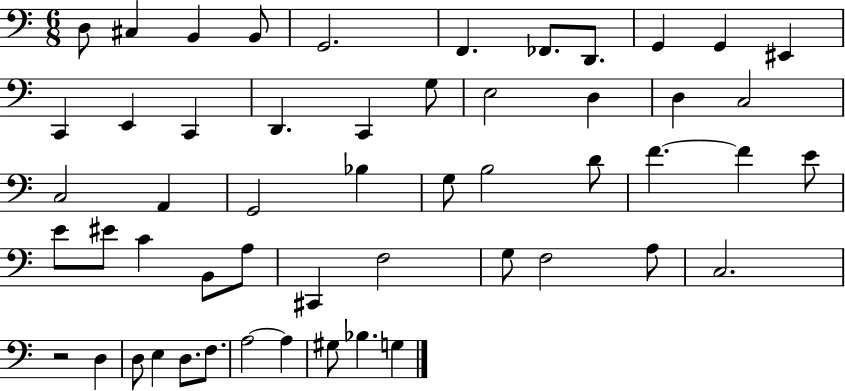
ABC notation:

X:1
T:
M:6/8
L:1/8
K:C clef=bass
D, ^C,2 B,,2 B,, | G,,6 | F,,3 _F,,3/2 D,,3/2 | G,,2 G,,2 ^E,,2 |
C,,2 E,,2 C,,2 | D,,3 C,,2 G, | E,4 D,2 | D,2 C,4 |
C,4 A,,2 | G,,4 _B,2 | G, B,4 D | F3- F2 E |
E ^E C2 B,, A, | ^C,,2 F,4 | G, F,4 A, | C,6 |
z4 D,2 | D, E,2 D,3/2 F,3/2 | A,4- A,2 | ^G, _B,3 =G,2 |]